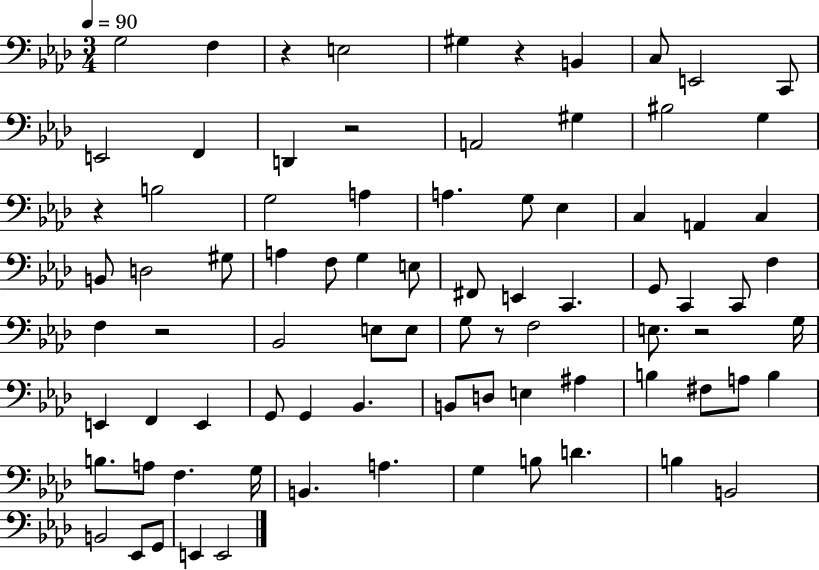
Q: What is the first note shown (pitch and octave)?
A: G3